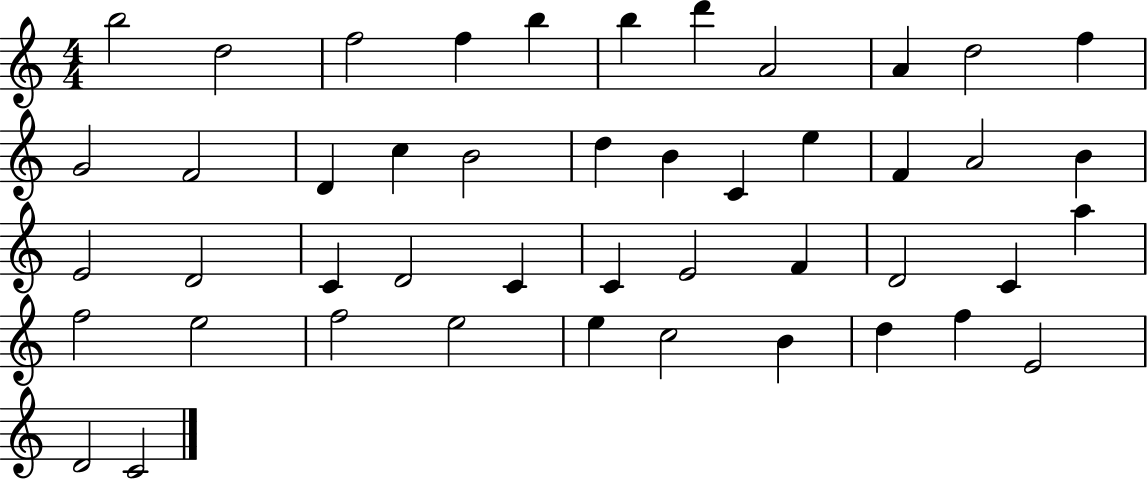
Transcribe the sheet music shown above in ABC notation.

X:1
T:
M:4/4
L:1/8
K:C
b4 d4 | f4 f2 b2 | b2 d'2 A4 | A2 d4 f2 |
G4 F4 | D2 c2 B4 | d2 B2 C2 e2 | F2 A4 B2 |
E4 D4 | C2 D4 C2 | C2 E4 F2 | D4 C2 a2 |
f4 e4 | f4 e4 | e2 c4 B2 | d2 f2 E4 |
D4 C4 |]